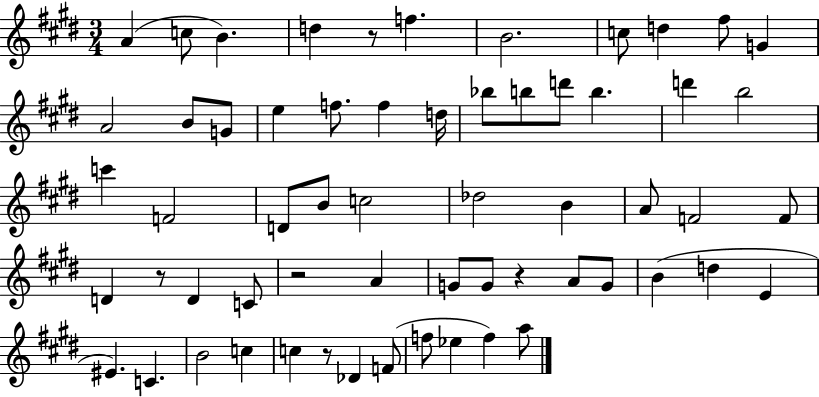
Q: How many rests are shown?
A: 5